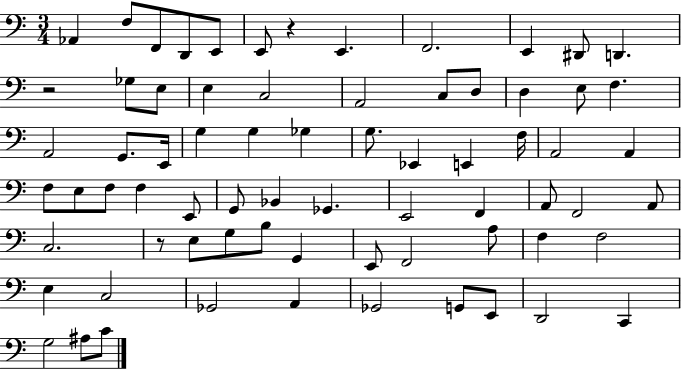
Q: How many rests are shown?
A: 3